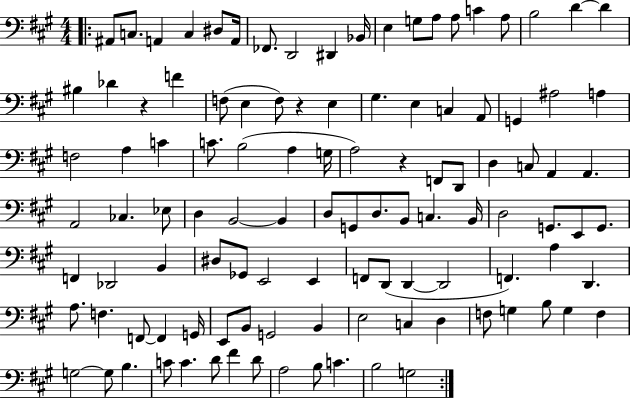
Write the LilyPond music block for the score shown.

{
  \clef bass
  \numericTimeSignature
  \time 4/4
  \key a \major
  \repeat volta 2 { \bar ".|:" ais,8 c8. a,4 c4 dis8 a,16 | fes,8. d,2 dis,4 bes,16 | e4 g8 a8 a8 c'4 a8 | b2 d'4~ d'4 | \break bis4 des'4 r4 f'4 | f8( e4 f8) r4 e4 | gis4. e4 c4 a,8 | g,4 ais2 a4 | \break f2 a4 c'4 | c'8. b2( a4 g16 | a2) r4 f,8 d,8 | d4 c8 a,4 a,4. | \break a,2 ces4. ees8 | d4 b,2~ b,4 | d8 g,8 d8. b,8 c4. b,16 | d2 g,8. e,8 g,8. | \break f,4 des,2 b,4 | dis8 ges,8 e,2 e,4 | f,8 d,8( d,4~ d,2 | f,4.) a4 d,4. | \break a8. f4. f,8~ f,4 g,16 | e,8 b,8 g,2 b,4 | e2 c4 d4 | f8 g4 b8 g4 f4 | \break g2~ g8 b4. | c'8 c'4. d'8 fis'4 d'8 | a2 b8 c'4. | b2 g2 | \break }
}